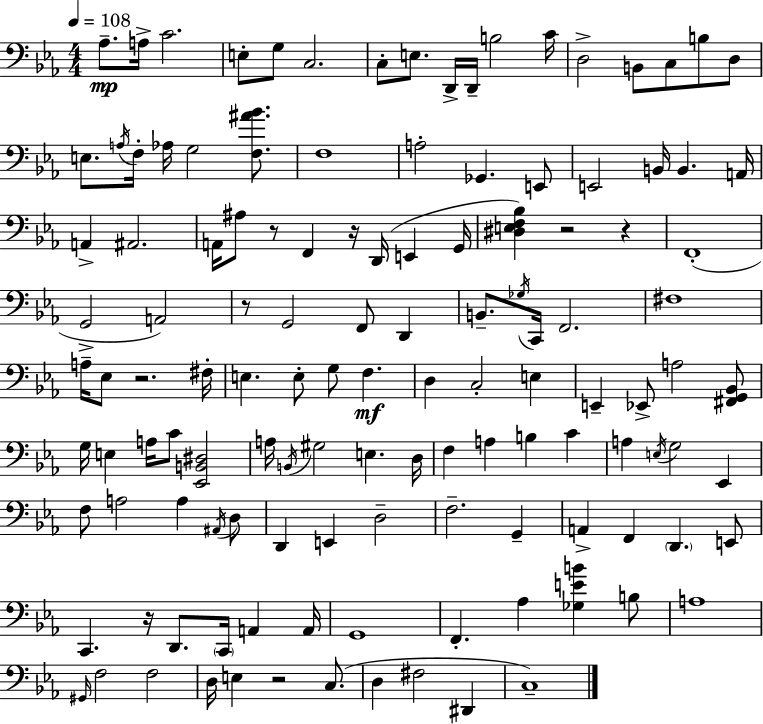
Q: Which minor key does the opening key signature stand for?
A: C minor